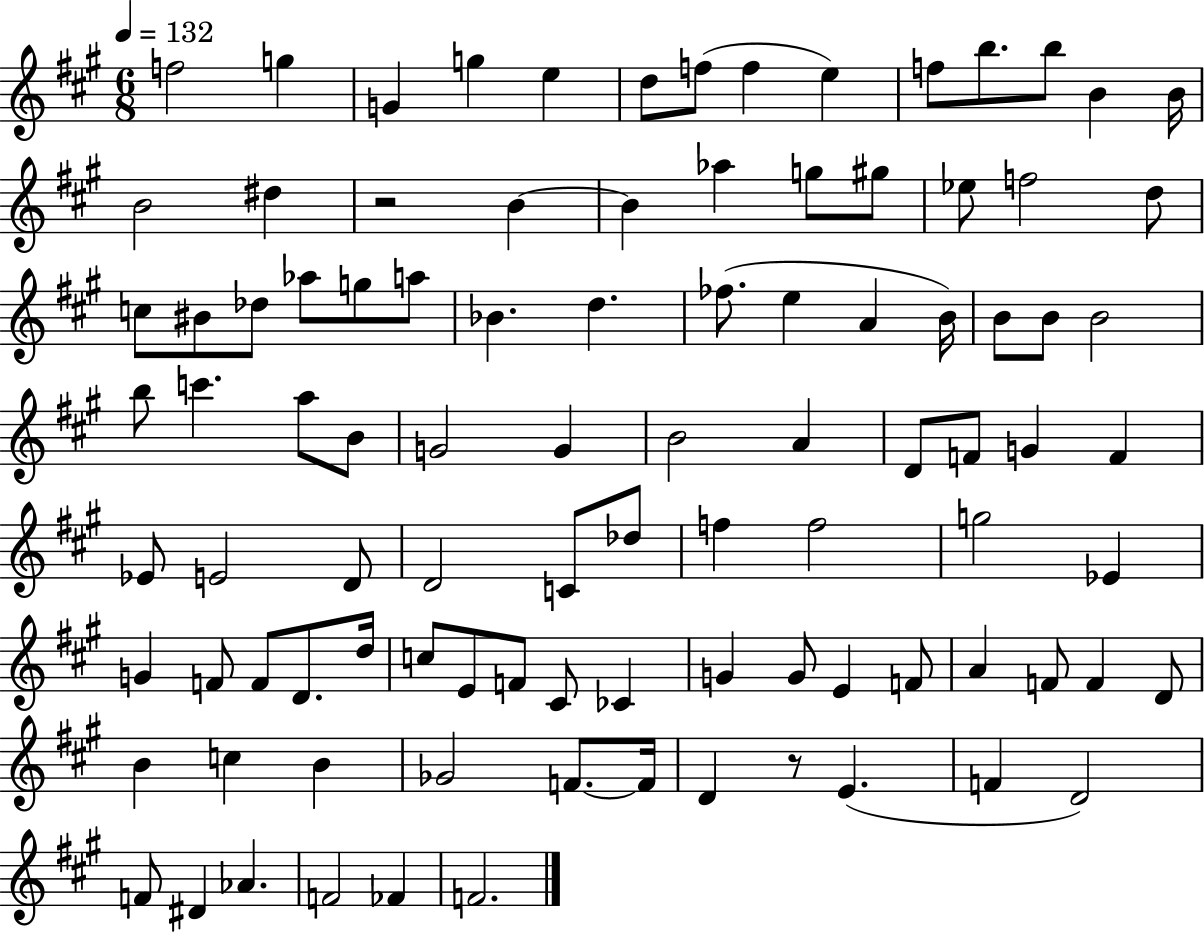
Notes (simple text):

F5/h G5/q G4/q G5/q E5/q D5/e F5/e F5/q E5/q F5/e B5/e. B5/e B4/q B4/s B4/h D#5/q R/h B4/q B4/q Ab5/q G5/e G#5/e Eb5/e F5/h D5/e C5/e B#4/e Db5/e Ab5/e G5/e A5/e Bb4/q. D5/q. Fb5/e. E5/q A4/q B4/s B4/e B4/e B4/h B5/e C6/q. A5/e B4/e G4/h G4/q B4/h A4/q D4/e F4/e G4/q F4/q Eb4/e E4/h D4/e D4/h C4/e Db5/e F5/q F5/h G5/h Eb4/q G4/q F4/e F4/e D4/e. D5/s C5/e E4/e F4/e C#4/e Cb4/q G4/q G4/e E4/q F4/e A4/q F4/e F4/q D4/e B4/q C5/q B4/q Gb4/h F4/e. F4/s D4/q R/e E4/q. F4/q D4/h F4/e D#4/q Ab4/q. F4/h Fb4/q F4/h.